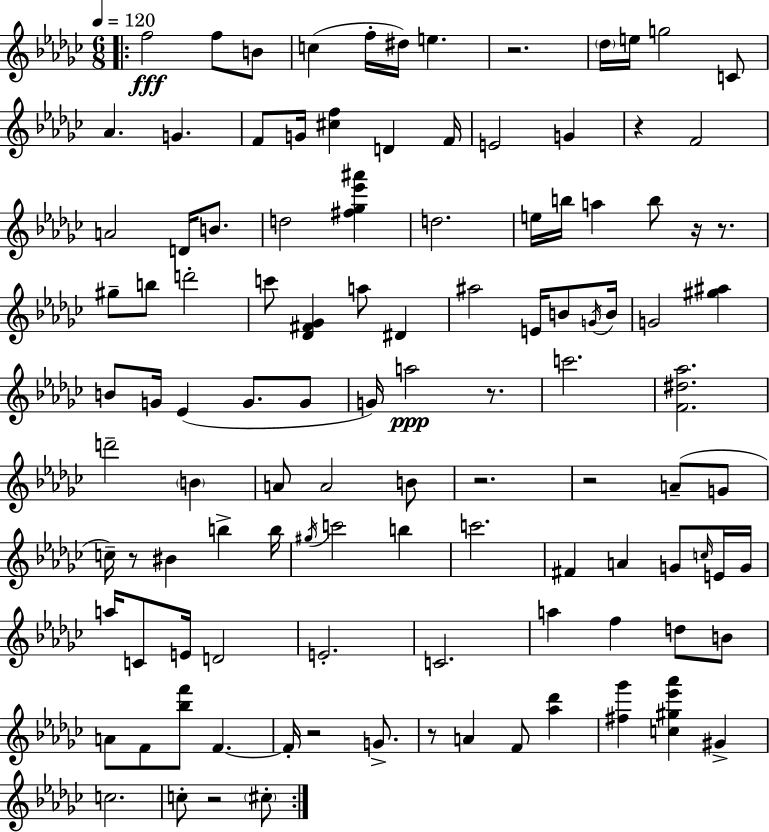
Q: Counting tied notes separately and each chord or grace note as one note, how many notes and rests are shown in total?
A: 111